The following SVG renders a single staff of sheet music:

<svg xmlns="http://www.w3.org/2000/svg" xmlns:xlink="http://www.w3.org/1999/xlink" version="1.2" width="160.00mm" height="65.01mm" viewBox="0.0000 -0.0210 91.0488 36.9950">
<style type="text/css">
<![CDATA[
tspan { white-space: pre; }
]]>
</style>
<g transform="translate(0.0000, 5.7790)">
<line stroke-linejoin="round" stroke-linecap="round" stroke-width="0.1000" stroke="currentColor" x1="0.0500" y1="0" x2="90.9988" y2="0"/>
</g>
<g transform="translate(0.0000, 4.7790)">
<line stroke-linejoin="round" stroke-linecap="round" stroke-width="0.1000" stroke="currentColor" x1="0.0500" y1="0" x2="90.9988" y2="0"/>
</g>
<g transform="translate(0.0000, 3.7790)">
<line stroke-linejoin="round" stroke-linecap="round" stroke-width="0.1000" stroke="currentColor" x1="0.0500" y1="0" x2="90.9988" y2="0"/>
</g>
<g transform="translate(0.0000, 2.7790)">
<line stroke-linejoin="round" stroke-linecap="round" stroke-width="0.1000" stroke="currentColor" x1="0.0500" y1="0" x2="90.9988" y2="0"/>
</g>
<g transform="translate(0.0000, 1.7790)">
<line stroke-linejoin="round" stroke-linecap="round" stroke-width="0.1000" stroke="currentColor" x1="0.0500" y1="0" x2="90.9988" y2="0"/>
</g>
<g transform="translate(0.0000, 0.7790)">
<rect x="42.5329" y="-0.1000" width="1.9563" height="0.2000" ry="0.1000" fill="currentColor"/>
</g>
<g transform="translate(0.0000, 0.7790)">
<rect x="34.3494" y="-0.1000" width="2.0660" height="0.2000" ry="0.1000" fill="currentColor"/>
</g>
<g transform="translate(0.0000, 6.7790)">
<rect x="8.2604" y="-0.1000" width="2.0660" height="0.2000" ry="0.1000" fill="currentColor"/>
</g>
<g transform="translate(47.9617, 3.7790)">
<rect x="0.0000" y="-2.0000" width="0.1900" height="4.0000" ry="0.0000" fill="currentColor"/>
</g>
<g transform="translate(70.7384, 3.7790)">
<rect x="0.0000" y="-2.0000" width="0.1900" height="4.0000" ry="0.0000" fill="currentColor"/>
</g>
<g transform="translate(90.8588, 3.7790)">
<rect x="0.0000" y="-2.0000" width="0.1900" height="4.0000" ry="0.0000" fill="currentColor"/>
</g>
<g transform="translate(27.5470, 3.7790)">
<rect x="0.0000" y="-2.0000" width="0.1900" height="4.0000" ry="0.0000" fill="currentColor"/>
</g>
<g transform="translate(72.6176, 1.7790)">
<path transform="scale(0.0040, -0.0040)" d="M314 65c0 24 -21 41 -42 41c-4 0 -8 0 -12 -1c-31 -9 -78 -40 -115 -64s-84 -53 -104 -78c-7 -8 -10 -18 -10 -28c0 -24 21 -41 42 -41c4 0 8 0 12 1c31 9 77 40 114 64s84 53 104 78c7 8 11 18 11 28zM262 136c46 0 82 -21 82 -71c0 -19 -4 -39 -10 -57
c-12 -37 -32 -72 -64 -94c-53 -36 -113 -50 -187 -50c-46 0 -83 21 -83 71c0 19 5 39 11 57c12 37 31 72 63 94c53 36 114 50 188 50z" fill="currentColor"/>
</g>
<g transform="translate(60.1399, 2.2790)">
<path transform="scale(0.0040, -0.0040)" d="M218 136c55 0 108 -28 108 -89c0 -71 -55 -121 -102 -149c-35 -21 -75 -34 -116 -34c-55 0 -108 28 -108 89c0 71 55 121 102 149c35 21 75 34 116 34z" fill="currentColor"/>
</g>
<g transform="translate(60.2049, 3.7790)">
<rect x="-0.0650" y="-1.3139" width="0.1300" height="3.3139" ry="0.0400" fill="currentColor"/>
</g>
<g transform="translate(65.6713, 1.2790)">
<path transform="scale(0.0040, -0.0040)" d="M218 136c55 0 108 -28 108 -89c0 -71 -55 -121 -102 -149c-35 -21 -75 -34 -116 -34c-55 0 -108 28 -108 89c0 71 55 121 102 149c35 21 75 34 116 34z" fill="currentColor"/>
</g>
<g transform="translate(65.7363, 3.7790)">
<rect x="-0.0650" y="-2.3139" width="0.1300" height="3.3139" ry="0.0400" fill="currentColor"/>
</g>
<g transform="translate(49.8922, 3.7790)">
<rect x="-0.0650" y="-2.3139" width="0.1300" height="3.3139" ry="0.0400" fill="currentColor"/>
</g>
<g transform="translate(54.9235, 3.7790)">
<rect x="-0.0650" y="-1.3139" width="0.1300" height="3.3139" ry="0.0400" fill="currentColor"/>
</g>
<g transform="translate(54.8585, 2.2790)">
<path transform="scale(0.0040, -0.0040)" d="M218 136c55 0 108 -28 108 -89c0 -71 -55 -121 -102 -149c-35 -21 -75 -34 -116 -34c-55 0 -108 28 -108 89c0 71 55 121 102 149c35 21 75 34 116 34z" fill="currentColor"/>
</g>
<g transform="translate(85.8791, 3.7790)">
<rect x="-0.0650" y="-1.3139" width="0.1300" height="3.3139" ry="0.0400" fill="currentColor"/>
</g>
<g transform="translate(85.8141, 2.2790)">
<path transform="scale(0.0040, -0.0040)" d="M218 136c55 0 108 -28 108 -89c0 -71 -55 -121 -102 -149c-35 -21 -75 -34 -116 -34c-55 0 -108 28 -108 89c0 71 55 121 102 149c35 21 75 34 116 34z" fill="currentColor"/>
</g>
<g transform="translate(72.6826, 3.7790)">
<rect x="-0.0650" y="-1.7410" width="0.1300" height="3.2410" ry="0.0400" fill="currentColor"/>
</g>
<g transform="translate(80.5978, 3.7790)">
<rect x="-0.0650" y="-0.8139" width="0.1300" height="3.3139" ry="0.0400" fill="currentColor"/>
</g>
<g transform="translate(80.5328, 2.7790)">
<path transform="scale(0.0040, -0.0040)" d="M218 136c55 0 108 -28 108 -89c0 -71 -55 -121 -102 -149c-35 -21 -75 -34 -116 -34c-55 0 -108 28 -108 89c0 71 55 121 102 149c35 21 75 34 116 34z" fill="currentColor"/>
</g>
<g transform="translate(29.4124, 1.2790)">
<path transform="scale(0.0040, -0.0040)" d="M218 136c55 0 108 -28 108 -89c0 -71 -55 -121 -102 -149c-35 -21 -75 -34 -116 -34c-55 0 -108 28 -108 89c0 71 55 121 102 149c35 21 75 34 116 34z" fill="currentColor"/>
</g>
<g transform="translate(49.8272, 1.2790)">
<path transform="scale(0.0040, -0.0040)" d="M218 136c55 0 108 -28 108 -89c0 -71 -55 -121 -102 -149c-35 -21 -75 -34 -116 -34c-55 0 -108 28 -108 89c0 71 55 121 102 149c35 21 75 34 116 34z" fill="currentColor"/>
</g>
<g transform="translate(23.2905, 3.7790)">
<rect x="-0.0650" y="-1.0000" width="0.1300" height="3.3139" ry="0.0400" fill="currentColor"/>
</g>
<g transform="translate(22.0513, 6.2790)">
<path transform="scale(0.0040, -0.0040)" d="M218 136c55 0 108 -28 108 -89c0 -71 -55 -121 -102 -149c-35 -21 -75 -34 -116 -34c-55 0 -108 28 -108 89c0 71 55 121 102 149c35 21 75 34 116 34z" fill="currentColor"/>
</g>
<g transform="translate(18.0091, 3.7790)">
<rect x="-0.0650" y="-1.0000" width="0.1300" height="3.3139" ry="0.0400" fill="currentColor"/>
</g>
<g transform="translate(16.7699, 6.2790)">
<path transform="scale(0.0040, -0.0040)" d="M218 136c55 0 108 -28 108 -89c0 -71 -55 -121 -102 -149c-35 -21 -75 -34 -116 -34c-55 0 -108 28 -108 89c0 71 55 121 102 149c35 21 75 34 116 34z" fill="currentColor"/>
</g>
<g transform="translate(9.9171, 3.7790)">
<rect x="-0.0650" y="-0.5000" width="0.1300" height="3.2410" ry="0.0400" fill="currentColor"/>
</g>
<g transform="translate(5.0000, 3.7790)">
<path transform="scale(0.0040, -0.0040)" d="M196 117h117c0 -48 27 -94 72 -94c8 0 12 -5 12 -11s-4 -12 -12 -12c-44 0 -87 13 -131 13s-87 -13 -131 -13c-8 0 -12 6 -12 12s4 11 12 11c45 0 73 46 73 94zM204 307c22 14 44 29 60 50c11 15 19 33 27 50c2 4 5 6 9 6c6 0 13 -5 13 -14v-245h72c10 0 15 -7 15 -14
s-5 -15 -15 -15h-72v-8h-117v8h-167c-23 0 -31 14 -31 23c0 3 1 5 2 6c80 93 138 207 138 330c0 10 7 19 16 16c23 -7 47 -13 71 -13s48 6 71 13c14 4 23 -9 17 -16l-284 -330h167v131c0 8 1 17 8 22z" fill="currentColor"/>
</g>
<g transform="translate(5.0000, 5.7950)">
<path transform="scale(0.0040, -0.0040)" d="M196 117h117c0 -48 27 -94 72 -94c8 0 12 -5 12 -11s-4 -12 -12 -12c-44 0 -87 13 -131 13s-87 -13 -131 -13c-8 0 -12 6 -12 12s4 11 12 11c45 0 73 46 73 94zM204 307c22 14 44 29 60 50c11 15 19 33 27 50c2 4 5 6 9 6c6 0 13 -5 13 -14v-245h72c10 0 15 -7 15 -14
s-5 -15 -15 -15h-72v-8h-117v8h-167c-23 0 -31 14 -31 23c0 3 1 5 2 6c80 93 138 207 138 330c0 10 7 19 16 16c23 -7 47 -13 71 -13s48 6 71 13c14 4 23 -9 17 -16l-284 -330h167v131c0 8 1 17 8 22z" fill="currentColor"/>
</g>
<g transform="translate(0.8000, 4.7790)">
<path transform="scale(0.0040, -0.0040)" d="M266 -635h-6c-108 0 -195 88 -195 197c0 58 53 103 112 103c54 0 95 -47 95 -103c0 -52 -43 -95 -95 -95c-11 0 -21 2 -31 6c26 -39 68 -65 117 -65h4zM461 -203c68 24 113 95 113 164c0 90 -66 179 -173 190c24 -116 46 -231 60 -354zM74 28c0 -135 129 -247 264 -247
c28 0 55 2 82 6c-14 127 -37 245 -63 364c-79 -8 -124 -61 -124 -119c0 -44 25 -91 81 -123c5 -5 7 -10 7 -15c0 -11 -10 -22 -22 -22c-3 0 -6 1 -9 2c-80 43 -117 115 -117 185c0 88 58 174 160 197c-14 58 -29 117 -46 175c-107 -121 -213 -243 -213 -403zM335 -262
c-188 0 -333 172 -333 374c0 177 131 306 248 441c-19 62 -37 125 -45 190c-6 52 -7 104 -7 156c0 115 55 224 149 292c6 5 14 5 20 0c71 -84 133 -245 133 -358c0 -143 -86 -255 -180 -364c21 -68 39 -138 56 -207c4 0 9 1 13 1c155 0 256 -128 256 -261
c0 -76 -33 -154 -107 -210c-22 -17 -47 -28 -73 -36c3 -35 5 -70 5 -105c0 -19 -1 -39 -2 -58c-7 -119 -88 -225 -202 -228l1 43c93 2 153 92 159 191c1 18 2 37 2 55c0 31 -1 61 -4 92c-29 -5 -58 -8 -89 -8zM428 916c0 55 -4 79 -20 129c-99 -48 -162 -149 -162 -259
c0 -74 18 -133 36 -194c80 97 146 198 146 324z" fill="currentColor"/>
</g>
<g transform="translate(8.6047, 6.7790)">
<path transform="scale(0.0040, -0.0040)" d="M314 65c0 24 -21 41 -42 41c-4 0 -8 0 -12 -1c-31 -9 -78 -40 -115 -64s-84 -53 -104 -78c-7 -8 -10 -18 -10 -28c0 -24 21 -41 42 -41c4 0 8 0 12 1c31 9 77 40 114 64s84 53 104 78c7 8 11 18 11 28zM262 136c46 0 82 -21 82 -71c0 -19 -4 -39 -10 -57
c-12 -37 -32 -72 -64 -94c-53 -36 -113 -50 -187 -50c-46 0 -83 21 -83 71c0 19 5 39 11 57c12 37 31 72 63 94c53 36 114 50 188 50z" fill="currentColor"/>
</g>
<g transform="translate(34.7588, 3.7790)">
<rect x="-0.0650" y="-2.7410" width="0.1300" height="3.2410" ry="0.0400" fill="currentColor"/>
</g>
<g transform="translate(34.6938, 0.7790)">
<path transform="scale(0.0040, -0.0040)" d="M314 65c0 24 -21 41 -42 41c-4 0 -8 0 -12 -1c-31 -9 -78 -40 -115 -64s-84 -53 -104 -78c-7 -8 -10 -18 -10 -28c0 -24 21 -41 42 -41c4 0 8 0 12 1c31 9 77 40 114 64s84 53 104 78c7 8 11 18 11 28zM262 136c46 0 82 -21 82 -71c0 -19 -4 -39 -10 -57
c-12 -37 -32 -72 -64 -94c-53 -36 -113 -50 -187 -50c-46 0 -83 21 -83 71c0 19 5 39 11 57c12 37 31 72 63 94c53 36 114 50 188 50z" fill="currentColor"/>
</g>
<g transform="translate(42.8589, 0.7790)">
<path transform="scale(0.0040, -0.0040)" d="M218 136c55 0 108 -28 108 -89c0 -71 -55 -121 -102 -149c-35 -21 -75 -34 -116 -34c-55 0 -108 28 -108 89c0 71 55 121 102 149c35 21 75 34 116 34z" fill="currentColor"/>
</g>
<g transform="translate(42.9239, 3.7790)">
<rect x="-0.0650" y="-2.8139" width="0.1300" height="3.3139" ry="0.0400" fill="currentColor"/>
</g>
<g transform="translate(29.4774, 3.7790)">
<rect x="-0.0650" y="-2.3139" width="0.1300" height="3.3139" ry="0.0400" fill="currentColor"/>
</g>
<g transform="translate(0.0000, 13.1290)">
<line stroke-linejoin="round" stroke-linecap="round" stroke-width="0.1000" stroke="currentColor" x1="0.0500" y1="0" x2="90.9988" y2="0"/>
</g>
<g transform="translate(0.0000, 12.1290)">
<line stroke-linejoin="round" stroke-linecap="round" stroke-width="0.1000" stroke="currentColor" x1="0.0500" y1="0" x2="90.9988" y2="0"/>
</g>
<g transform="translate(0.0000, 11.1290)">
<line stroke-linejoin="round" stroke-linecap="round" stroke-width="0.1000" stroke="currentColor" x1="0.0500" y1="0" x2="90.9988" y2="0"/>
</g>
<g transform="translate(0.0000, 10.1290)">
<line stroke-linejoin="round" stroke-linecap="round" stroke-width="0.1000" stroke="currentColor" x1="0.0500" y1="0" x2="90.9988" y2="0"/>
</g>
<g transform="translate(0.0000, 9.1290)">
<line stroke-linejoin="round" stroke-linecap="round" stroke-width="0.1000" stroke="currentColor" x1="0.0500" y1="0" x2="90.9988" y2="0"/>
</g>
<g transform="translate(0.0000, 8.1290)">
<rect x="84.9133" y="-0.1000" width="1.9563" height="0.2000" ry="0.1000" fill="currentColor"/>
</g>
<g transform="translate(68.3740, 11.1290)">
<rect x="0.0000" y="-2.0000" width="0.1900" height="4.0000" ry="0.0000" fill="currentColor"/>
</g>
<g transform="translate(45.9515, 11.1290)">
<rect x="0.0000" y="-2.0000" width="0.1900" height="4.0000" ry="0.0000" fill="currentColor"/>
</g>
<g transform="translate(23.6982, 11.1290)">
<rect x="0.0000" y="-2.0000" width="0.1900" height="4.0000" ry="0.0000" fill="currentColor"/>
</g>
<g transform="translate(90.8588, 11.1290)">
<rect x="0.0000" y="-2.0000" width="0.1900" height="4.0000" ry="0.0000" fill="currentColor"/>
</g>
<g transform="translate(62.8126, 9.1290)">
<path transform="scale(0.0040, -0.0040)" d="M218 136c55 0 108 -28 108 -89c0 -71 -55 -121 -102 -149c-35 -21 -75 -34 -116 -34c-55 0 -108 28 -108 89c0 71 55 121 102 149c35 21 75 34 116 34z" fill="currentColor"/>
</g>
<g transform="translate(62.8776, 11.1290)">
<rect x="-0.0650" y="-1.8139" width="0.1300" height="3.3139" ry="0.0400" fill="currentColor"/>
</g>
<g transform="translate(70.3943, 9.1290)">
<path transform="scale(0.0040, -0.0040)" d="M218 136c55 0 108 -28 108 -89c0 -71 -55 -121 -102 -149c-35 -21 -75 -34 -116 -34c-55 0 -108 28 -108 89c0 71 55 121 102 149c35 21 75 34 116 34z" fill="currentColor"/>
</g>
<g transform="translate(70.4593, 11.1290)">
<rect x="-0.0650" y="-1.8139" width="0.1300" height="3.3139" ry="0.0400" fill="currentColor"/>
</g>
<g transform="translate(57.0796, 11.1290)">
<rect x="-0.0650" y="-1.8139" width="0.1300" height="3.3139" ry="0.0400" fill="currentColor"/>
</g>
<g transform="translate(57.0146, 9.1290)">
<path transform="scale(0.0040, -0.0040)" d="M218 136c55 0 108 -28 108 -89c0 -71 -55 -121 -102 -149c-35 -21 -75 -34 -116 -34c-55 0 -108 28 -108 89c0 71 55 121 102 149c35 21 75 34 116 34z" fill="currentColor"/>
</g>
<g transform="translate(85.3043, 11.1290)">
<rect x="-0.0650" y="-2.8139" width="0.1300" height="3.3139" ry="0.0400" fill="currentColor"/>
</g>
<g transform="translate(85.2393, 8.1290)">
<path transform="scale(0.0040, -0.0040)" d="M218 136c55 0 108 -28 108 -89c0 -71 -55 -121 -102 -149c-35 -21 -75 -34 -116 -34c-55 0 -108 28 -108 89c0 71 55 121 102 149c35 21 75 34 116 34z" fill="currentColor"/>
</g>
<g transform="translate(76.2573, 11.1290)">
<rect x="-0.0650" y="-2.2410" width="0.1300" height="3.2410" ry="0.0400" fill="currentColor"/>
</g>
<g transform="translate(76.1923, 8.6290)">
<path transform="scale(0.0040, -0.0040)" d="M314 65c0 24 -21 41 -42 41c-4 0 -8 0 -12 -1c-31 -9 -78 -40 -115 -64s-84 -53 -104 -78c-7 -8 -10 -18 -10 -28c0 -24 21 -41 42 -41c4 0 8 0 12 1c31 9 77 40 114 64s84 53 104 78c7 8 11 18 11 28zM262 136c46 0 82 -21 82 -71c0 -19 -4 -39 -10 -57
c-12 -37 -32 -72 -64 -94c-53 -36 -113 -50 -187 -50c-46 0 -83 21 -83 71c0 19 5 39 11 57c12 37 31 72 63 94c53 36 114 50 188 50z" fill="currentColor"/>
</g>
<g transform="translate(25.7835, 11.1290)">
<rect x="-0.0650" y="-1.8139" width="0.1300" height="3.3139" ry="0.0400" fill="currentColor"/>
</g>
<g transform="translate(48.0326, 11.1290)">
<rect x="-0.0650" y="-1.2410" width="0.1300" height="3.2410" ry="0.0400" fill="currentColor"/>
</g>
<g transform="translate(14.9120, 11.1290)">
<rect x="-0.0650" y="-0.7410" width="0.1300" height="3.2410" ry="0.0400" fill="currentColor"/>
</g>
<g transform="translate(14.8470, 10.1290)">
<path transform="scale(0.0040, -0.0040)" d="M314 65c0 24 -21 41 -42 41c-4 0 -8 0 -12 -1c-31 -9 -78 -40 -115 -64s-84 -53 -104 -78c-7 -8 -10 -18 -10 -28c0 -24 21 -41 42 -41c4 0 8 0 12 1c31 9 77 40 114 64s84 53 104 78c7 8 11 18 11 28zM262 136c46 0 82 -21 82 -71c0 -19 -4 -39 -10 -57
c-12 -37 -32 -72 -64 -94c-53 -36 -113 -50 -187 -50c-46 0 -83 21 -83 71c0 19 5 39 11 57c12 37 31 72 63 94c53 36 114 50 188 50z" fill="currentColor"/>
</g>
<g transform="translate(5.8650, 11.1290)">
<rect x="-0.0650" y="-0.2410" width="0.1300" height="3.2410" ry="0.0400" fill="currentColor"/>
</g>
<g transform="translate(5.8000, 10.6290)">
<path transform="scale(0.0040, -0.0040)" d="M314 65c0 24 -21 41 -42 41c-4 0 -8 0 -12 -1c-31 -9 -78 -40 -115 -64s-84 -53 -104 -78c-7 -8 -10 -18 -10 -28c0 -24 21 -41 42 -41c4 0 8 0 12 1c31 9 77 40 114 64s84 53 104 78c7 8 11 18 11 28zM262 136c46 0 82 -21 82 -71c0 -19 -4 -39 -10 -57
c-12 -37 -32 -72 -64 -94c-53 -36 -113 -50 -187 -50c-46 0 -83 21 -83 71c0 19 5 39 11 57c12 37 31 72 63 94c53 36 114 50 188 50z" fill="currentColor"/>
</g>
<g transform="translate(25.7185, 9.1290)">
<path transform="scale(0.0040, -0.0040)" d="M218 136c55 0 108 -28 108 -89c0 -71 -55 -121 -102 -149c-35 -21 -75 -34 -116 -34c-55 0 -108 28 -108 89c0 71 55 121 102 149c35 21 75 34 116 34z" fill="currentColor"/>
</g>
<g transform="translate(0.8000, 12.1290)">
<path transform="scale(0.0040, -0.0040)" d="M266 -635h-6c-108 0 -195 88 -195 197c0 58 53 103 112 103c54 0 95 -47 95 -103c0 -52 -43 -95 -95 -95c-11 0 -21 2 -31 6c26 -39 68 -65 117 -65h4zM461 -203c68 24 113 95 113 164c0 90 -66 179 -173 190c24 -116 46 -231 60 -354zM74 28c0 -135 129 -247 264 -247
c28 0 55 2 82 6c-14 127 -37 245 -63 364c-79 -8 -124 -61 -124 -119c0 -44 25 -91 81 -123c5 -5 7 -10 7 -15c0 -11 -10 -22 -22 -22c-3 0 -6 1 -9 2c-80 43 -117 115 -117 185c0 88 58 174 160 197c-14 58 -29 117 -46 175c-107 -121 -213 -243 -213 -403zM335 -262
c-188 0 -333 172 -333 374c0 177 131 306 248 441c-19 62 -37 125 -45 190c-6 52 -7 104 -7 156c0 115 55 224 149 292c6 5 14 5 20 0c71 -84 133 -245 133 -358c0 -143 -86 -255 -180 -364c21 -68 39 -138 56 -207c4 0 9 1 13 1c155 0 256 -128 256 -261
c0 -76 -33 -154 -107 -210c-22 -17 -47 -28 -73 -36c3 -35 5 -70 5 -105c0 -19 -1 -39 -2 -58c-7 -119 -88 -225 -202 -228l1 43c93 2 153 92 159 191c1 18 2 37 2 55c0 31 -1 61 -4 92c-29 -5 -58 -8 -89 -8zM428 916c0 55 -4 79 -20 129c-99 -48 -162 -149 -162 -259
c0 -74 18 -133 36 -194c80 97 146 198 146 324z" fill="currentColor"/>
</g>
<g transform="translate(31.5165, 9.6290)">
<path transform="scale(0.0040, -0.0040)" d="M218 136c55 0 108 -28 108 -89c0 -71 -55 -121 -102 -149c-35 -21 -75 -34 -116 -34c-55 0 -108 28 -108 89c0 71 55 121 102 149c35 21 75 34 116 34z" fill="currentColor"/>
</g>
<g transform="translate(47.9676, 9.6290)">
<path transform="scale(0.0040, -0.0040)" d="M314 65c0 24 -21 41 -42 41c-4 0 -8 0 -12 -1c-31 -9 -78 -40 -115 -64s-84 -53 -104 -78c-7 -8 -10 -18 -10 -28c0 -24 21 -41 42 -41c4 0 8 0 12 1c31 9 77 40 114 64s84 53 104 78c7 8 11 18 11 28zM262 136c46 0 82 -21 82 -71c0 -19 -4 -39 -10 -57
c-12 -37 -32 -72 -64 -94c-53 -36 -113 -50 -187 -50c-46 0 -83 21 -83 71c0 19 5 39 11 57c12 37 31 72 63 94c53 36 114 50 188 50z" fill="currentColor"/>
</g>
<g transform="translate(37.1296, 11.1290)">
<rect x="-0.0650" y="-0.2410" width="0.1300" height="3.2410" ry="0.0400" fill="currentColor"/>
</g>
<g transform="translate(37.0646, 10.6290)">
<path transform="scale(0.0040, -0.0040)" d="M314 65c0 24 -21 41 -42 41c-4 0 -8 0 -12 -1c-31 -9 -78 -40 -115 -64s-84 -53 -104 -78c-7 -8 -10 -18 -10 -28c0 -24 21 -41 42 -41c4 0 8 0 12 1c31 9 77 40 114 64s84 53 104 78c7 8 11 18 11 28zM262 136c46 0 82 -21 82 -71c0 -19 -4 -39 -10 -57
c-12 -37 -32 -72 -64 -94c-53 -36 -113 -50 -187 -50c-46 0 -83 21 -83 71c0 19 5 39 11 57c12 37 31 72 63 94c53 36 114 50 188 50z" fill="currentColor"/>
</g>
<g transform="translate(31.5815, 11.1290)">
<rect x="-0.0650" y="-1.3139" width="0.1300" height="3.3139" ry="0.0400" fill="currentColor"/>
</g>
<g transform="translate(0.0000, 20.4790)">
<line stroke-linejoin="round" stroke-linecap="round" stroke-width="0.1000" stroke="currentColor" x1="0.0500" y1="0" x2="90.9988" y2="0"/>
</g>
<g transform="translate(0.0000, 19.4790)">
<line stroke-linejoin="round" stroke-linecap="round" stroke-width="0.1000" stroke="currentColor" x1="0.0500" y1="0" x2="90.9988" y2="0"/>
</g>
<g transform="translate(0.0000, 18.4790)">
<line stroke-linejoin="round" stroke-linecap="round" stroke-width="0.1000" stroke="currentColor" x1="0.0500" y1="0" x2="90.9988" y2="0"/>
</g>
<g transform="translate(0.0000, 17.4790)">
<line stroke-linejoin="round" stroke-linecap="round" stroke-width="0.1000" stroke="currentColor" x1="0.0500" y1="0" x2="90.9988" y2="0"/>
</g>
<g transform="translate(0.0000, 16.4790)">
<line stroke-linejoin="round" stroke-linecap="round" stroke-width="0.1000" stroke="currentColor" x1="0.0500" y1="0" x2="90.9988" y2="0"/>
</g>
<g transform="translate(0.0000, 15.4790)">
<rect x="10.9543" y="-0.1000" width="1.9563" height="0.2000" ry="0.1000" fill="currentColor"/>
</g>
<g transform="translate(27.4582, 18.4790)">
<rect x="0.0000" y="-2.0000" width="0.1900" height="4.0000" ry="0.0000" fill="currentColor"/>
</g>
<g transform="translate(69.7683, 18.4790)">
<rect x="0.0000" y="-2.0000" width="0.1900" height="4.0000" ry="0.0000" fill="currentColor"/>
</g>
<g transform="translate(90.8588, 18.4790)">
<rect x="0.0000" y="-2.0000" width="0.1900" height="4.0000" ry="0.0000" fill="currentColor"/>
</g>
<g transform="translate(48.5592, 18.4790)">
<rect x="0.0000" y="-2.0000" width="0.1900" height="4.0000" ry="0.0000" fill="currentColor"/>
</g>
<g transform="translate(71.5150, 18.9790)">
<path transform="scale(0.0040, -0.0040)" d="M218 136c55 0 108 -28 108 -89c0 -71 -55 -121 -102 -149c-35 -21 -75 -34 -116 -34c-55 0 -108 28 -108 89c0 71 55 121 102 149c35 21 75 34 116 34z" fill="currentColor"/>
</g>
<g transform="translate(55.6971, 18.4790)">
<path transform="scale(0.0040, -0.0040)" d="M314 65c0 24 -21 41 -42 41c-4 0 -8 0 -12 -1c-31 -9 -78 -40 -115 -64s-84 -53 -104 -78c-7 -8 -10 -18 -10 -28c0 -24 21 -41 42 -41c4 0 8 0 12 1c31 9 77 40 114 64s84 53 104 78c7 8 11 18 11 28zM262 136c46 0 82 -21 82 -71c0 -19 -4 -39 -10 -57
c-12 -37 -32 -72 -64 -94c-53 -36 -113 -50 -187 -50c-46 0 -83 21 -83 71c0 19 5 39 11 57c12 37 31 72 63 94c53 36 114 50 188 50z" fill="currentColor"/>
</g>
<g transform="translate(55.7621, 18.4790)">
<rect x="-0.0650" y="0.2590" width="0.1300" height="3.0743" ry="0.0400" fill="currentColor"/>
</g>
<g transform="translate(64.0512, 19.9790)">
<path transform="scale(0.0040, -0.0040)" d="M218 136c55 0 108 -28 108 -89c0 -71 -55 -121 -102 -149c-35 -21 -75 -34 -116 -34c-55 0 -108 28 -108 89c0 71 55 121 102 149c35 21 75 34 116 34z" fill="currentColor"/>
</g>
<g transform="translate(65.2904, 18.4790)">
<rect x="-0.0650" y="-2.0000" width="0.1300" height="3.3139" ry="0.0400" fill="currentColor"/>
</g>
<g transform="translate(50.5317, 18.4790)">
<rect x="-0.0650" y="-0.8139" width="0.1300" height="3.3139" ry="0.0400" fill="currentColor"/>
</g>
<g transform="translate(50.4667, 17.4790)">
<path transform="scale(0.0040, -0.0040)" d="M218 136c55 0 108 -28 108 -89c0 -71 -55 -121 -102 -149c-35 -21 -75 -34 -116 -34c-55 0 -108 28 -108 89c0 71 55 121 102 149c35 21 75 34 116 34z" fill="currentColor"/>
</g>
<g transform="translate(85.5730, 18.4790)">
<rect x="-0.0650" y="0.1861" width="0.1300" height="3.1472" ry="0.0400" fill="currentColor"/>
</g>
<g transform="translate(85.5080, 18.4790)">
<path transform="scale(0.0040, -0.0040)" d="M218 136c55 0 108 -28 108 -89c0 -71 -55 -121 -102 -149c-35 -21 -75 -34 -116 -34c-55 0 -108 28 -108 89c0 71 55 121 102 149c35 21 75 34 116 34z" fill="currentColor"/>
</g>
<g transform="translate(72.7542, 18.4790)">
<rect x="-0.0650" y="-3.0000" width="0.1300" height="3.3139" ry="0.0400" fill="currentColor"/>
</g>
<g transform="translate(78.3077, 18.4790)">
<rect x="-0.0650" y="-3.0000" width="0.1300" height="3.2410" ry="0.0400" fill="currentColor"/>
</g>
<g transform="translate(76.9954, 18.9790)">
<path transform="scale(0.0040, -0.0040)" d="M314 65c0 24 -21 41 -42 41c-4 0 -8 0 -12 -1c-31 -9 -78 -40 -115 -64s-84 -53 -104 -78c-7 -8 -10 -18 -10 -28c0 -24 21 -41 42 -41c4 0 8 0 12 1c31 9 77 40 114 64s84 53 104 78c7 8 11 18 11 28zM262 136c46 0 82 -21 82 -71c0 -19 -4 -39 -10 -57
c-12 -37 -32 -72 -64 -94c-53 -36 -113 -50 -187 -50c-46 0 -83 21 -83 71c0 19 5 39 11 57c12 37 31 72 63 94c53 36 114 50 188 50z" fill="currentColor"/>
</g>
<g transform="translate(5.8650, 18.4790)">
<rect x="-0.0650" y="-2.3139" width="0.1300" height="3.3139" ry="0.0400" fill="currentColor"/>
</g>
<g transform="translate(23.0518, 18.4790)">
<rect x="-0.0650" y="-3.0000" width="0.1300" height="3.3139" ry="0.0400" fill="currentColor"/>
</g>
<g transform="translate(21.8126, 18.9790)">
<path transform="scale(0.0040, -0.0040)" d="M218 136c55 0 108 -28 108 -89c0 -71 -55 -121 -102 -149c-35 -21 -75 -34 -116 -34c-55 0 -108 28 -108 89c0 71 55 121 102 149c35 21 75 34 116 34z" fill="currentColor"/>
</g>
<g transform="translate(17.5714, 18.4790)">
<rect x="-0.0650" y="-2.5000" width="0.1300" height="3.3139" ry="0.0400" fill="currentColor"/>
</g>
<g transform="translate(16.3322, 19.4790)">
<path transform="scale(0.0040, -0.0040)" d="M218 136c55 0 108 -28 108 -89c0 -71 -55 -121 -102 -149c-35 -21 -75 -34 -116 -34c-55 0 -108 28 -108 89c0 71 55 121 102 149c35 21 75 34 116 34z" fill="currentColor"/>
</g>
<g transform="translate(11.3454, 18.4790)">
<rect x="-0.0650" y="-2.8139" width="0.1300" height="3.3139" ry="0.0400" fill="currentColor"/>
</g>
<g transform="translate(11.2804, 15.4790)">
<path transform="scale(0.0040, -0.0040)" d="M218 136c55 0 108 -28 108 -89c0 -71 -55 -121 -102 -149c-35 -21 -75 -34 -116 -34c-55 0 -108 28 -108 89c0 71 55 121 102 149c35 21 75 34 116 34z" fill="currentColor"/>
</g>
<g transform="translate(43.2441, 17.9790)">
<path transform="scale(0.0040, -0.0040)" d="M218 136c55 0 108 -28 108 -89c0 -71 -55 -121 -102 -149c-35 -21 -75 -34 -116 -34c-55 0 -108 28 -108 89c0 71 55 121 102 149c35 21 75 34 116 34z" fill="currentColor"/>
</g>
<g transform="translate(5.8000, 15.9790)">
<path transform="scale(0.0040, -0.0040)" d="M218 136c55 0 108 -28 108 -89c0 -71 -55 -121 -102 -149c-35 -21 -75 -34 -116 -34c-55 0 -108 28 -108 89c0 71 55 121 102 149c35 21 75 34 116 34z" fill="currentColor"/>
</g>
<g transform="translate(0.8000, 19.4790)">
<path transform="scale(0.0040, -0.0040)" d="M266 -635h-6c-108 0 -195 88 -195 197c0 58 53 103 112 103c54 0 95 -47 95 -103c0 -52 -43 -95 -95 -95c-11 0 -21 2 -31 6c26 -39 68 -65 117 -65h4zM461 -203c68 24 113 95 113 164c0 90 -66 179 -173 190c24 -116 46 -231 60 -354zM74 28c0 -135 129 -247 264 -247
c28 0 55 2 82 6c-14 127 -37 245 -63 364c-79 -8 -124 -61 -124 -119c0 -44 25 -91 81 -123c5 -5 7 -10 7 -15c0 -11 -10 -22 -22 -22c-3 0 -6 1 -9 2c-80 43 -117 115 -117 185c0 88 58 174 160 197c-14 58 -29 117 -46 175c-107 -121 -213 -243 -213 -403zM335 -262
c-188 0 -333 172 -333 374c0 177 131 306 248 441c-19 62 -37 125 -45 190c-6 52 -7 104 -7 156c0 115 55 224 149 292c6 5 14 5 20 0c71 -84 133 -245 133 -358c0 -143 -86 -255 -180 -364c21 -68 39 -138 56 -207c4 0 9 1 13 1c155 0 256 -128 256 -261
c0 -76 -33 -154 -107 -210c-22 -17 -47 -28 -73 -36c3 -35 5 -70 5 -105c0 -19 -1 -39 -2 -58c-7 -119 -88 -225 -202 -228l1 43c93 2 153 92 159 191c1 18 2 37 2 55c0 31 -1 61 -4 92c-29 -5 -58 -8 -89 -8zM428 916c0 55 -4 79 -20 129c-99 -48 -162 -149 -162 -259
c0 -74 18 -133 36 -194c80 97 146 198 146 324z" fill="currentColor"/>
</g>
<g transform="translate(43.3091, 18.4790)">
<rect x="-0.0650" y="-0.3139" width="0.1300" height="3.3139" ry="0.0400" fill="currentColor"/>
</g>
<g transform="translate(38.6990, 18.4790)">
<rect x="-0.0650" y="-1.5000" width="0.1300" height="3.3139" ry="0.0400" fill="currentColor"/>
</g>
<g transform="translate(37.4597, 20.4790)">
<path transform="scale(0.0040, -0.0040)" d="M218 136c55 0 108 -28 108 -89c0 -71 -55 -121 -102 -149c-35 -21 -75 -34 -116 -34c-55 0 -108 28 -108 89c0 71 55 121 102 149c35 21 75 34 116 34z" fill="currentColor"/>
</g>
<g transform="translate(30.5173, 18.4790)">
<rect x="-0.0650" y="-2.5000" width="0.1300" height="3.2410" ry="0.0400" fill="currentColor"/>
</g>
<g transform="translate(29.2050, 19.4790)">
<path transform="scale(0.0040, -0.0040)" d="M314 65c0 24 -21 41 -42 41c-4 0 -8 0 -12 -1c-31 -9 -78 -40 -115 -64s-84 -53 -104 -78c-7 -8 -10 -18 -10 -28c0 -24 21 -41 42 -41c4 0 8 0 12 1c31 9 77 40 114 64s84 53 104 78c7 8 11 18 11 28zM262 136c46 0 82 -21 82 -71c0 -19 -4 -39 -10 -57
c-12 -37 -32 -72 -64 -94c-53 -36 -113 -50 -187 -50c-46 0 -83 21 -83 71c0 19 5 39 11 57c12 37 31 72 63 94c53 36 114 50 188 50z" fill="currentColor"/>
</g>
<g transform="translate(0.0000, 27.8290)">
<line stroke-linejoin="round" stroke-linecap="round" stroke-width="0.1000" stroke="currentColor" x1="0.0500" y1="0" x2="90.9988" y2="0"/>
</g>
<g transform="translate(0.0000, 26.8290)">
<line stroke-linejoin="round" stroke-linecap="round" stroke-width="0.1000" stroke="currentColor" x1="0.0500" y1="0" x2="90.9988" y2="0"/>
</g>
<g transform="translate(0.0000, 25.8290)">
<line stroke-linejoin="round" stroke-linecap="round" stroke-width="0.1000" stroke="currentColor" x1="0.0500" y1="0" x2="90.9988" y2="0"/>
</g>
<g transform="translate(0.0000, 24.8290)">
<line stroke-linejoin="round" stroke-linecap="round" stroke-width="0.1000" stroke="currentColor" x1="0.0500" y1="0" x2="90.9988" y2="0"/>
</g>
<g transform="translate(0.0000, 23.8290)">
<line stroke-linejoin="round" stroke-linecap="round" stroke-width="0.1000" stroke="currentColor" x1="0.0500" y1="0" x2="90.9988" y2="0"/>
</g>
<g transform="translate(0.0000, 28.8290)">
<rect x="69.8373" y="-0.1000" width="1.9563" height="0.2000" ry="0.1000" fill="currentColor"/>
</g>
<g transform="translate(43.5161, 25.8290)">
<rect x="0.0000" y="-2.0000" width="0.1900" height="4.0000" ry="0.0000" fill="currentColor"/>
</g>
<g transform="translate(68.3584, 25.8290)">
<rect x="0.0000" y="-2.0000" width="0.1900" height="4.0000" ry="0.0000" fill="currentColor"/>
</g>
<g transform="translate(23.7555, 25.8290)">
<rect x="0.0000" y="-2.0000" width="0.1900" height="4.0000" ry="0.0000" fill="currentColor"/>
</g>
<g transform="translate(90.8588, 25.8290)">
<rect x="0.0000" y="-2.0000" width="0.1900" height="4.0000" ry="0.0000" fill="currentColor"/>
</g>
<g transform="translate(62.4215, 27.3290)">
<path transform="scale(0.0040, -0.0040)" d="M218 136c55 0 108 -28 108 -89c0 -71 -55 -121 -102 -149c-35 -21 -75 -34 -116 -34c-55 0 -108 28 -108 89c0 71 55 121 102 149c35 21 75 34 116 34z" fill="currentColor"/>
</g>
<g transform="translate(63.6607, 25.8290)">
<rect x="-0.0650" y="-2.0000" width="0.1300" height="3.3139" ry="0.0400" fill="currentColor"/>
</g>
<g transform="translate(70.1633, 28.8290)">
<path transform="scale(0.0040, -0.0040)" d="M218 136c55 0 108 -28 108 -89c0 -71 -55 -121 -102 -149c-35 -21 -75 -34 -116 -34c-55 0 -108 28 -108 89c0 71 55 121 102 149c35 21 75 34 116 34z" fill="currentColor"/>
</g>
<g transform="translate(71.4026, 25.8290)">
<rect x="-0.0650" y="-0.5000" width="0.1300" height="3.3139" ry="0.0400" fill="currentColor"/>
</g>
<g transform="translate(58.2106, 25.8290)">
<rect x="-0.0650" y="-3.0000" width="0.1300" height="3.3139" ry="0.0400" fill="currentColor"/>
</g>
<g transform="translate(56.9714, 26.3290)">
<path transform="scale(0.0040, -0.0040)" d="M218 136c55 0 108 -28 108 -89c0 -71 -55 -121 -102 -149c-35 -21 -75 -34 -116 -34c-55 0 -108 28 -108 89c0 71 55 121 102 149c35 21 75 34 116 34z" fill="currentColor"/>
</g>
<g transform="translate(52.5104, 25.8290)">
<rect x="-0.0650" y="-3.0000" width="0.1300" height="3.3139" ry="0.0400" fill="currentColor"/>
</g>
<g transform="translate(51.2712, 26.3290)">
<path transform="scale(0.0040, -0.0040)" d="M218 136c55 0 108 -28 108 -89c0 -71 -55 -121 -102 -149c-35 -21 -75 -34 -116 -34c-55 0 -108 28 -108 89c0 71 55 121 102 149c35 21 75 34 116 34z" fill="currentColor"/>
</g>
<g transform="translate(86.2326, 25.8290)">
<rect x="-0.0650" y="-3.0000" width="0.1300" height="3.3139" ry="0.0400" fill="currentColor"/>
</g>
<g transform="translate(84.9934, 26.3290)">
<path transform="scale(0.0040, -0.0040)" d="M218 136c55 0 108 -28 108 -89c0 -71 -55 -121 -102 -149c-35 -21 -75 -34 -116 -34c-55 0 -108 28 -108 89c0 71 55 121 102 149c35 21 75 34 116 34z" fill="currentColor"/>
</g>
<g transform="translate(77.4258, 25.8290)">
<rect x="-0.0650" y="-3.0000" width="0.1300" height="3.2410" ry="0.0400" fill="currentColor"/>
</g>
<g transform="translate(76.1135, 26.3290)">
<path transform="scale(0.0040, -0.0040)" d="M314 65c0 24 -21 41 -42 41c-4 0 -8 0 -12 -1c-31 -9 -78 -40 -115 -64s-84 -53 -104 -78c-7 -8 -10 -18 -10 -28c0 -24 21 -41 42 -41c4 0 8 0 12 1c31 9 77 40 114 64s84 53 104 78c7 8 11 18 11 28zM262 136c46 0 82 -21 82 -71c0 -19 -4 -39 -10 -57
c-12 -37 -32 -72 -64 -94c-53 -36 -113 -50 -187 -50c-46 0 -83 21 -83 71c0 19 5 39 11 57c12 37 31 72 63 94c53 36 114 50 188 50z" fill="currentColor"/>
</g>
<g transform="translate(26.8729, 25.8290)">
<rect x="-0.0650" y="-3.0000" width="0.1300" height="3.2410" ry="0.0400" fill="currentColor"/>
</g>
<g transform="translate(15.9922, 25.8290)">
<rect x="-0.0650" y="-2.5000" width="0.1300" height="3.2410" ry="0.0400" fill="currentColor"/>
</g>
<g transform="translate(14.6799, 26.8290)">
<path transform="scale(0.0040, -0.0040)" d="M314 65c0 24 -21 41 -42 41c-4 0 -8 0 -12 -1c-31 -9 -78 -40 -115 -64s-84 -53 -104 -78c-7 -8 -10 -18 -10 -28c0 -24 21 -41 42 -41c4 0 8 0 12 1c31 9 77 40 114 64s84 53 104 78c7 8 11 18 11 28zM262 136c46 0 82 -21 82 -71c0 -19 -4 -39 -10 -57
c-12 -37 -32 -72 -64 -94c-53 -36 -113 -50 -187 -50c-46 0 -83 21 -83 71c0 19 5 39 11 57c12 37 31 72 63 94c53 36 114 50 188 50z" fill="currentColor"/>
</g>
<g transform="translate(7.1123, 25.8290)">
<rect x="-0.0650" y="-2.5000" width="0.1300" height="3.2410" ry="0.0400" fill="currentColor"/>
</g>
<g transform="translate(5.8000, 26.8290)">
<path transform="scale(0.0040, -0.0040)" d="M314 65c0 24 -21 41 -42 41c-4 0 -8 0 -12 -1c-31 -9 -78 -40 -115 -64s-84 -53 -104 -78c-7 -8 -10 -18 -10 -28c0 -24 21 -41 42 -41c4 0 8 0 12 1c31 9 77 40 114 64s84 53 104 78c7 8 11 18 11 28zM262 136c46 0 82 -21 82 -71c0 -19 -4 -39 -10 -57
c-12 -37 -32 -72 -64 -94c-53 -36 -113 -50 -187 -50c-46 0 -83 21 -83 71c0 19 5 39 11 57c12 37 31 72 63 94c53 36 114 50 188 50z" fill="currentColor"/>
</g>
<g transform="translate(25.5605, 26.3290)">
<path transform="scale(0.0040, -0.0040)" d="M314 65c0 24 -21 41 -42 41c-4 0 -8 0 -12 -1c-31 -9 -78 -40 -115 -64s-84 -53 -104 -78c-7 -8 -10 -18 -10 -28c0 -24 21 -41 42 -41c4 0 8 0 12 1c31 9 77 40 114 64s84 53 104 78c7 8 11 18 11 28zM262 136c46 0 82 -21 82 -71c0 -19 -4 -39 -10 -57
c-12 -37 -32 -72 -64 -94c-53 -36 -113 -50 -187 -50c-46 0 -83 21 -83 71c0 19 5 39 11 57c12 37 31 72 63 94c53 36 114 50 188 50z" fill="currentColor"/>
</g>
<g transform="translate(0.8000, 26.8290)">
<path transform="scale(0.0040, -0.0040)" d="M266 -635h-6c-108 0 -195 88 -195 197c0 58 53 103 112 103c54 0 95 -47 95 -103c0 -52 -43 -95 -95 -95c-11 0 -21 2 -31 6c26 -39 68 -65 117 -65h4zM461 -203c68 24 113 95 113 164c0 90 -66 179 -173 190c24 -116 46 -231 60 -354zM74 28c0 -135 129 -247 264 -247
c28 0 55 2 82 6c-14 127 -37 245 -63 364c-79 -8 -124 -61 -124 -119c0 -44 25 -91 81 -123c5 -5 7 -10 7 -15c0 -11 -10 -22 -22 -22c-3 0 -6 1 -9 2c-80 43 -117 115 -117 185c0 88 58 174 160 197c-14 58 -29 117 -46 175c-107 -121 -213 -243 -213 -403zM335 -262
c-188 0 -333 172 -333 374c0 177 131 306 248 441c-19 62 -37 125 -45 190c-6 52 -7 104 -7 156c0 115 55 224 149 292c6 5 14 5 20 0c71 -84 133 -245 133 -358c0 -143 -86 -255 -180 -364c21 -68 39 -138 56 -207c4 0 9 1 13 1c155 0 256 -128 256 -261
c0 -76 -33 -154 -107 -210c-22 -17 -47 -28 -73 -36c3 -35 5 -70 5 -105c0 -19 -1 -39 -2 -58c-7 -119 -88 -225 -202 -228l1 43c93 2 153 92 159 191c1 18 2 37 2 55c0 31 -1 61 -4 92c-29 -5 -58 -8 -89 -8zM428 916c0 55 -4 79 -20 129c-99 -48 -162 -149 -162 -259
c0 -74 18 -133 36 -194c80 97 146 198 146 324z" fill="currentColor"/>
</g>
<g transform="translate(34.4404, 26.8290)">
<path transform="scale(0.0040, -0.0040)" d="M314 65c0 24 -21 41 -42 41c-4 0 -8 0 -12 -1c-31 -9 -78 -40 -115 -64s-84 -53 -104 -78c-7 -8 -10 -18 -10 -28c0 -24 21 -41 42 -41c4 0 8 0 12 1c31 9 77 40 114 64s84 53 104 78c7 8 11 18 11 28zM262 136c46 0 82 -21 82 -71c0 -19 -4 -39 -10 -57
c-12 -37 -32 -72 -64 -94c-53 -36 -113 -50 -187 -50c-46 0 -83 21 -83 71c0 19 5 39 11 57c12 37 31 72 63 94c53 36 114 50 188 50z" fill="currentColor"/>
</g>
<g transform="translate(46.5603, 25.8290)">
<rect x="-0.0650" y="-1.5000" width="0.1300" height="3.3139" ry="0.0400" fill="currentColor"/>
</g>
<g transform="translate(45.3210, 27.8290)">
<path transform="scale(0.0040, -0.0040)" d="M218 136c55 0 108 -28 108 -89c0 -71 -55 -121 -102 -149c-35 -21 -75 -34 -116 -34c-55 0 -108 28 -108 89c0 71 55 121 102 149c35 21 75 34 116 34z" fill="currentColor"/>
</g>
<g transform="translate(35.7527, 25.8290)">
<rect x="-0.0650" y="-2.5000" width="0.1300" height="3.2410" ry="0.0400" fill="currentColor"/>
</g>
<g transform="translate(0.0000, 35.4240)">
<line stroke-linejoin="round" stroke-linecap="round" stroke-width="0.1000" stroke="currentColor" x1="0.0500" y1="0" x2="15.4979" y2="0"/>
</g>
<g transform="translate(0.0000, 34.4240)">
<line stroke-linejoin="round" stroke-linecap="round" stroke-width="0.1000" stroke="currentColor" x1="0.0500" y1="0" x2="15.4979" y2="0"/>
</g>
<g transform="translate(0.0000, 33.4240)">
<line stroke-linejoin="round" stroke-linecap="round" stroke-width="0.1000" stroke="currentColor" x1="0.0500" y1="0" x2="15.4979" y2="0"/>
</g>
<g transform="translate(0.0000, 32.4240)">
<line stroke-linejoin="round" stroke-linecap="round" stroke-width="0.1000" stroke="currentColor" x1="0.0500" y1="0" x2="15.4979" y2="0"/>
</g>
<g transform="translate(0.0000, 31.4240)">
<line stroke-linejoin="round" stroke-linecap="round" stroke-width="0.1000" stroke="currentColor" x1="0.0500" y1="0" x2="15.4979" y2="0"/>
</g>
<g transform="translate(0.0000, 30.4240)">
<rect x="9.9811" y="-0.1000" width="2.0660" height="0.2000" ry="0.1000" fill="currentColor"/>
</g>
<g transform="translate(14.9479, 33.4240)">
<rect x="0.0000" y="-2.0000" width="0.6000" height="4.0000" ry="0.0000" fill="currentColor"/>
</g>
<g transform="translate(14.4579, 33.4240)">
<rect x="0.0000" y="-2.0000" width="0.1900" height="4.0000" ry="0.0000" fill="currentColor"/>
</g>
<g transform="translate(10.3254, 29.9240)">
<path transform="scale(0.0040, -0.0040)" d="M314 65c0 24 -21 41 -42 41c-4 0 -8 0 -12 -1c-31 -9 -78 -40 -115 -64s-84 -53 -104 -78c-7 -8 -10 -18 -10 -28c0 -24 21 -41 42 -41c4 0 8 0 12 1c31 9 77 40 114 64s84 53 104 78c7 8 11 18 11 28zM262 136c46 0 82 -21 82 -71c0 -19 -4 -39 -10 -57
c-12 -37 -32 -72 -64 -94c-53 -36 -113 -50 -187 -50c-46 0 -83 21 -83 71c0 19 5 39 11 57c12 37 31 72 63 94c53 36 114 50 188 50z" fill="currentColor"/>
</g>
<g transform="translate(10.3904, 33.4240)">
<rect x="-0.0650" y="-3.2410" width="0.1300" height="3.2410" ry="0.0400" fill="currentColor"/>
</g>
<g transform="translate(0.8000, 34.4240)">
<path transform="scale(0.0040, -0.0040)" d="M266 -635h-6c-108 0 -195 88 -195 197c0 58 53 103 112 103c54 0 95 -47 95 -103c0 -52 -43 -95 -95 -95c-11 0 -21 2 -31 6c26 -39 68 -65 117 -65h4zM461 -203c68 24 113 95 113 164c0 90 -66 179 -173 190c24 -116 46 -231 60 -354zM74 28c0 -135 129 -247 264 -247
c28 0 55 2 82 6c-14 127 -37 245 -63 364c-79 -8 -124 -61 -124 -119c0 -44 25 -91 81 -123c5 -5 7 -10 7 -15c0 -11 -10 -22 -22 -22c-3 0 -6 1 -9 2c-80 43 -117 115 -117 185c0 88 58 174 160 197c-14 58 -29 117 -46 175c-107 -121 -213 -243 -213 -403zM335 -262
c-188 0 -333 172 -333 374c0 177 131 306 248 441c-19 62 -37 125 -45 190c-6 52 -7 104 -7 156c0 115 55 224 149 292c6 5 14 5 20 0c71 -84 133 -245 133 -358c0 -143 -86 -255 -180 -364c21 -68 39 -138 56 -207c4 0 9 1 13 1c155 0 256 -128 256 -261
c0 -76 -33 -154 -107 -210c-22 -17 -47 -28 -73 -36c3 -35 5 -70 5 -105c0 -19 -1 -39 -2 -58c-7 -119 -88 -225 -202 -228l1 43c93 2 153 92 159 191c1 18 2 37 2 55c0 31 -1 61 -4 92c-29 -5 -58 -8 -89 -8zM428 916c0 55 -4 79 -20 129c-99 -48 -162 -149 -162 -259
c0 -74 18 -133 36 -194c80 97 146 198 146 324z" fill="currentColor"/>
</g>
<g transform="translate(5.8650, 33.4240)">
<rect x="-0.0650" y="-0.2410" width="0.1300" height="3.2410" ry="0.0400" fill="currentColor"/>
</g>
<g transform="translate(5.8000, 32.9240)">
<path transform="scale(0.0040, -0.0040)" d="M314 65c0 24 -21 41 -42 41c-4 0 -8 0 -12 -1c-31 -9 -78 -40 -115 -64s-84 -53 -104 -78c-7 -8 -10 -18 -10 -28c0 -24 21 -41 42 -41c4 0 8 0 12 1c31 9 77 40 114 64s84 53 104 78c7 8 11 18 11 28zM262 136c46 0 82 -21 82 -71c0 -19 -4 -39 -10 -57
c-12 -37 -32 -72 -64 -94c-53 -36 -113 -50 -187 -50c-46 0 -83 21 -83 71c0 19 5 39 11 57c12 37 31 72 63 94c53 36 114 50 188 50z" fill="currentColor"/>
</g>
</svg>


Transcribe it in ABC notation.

X:1
T:
M:4/4
L:1/8
K:C
C4 D2 D2 | g2 a4 a2 | g2 e2 e2 g2 | f4 d2 e2 |
c4 d4 | f2 e2 c4 | e4 f2 f2 | f2 g4 a2 |
g2 a2 G2 A2 | G4 E2 c2 | d2 B4 F2 | A2 A4 B2 |
G4 G4 | A4 G4 | E2 A2 A2 F2 | C2 A4 A2 |
c4 b4 |]